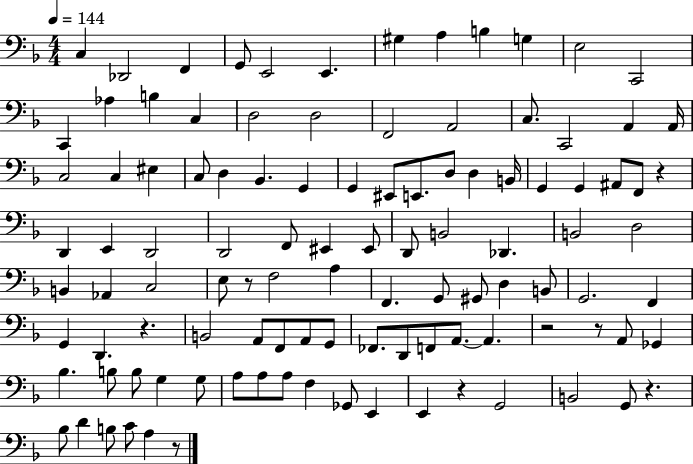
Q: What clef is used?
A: bass